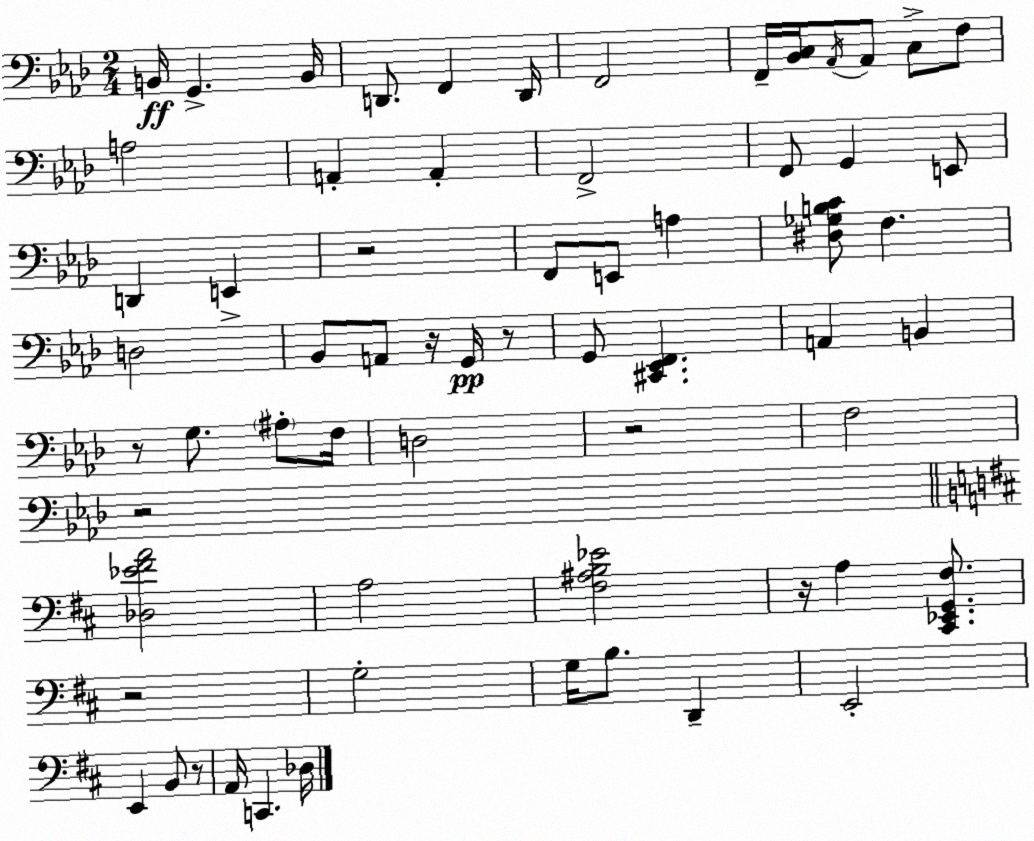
X:1
T:
M:2/4
L:1/8
K:Fm clef=bass
!ff!=B,,/2 !accent!G,,3 =B,,/2 | =D,,3/2 F,,2 =D,,/2 | F,,4 | !tenuto!F,,/2 [B,,C,]/2 {/A,,/2} A,, !accent!C, F, |
=A,4 | .=A,,2 .=A,,2 | !accent!F,,4 | F,, G,,2 =E,, |
=D,,2 !accent!=E,,2 | z4 | F,, =E,, =A,2 | [^D,_G,=B,C] F,3 |
=D,4 | B,, =A,, z/2 !pp!G,,/2 z | G,, [^C,,E,,F,,]3 | =A,,2 =B,,2 |
z G,3/2 .^A, F,/2 | =D,4 | z4 | F,4 |
z4 ||
K:D clef=bass
[_D,_EFA]4 | A,4 | [F,^A,B,_E]4 | z/2 A,2 [C,,_E,,G,,F,]3/2 |
z4 | .G,4 | G,/2 B,3/2 !tenuto!D,,2 | .E,,4 |
E,,2 B,, z | A,,/2 =C,,3 _D,/2 |]